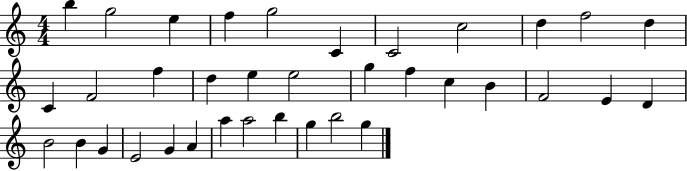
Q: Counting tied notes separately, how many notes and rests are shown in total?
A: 36